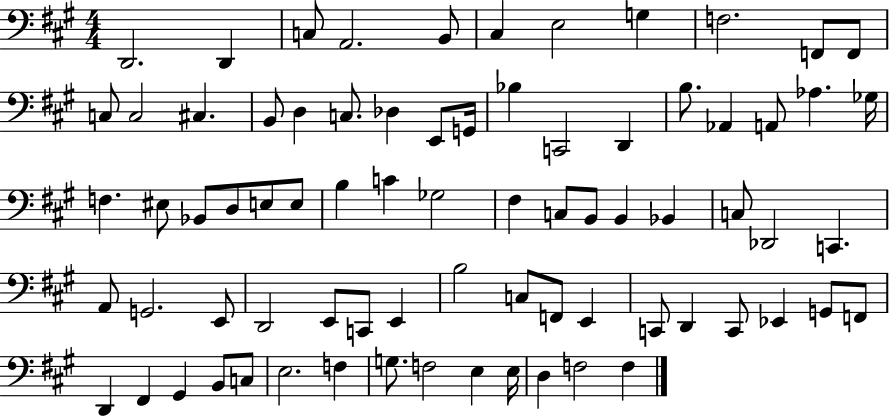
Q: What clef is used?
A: bass